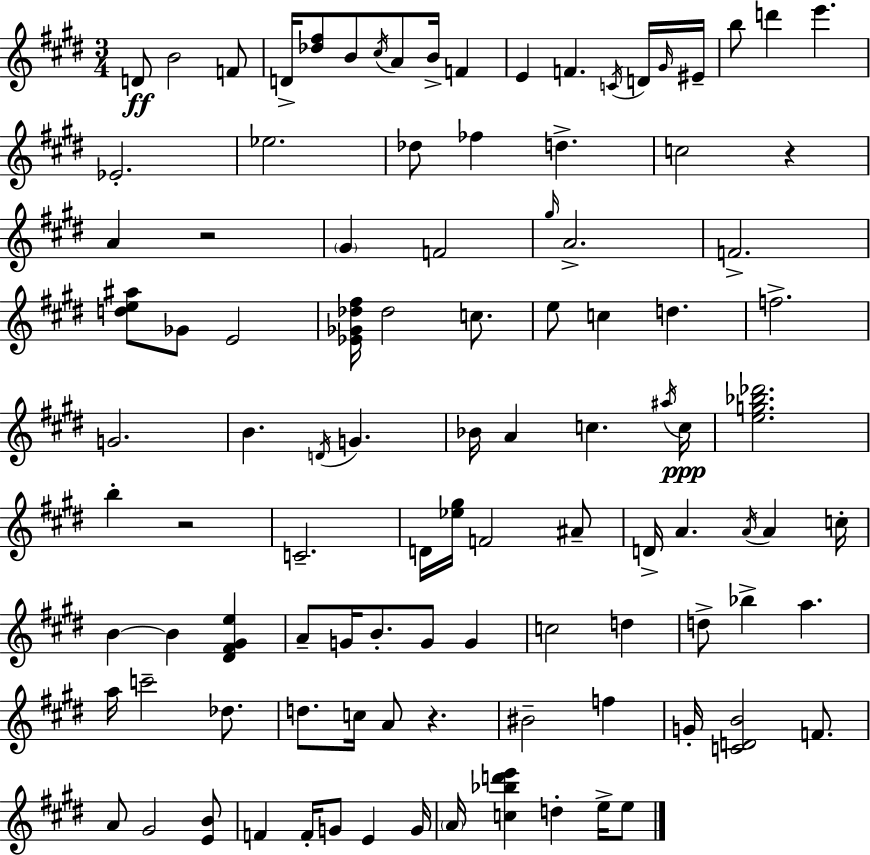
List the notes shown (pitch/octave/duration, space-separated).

D4/e B4/h F4/e D4/s [Db5,F#5]/e B4/e {C#5/s} A4/e B4/s F4/q E4/q F4/q. {C4/s} D4/s {G#4/s} E#4/s B5/e D6/q E6/q. Eb4/h. Eb5/h. Db5/e Fb5/q D5/q. C5/h R/q A4/q R/h G#4/q F4/h {G#5/s} A4/h. F4/h. [D5,E5,A#5]/e Gb4/e E4/h [Eb4,Gb4,Db5,F#5]/s Db5/h C5/e. E5/e C5/q D5/q. F5/h. G4/h. B4/q. {D4/s} G4/q. Bb4/s A4/q C5/q. {A#5/s} C5/s [E5,G5,Bb5,Db6]/h. B5/q R/h C4/h. D4/s [Eb5,G#5]/s F4/h A#4/e D4/s A4/q. {A4/s} A4/q C5/s B4/q B4/q [D#4,F#4,G#4,E5]/q A4/e G4/s B4/e. G4/e G4/q C5/h D5/q D5/e Bb5/q A5/q. A5/s C6/h Db5/e. D5/e. C5/s A4/e R/q. B#4/h F5/q G4/s [C4,D4,B4]/h F4/e. A4/e G#4/h [E4,B4]/e F4/q F4/s G4/e E4/q G4/s A4/s [C5,Bb5,D6,E6]/q D5/q E5/s E5/e